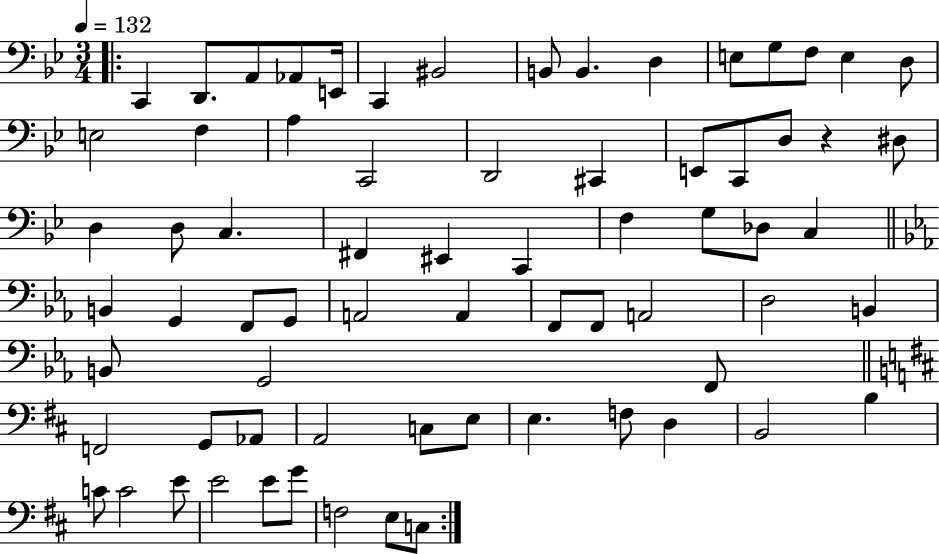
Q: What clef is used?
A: bass